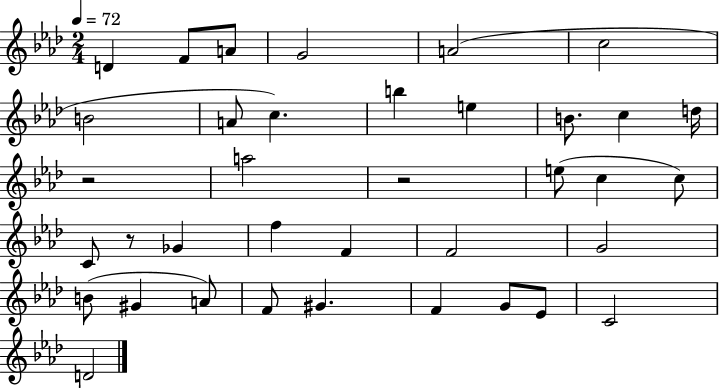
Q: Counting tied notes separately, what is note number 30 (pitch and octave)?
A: F4